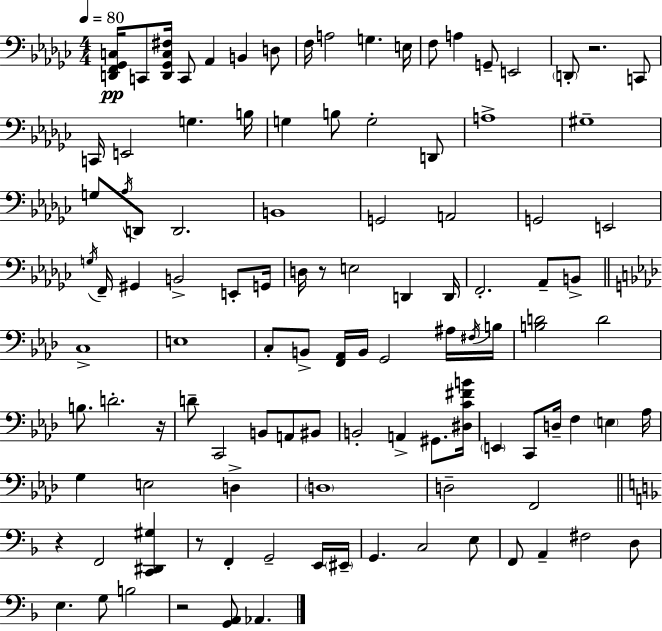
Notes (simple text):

[D2,F2,Gb2,C3]/s C2/e [D2,Gb2,C3,F#3]/s C2/e Ab2/q B2/q D3/e F3/s A3/h G3/q. E3/s F3/e A3/q G2/e E2/h D2/e R/h. C2/e C2/s E2/h G3/q. B3/s G3/q B3/e G3/h D2/e A3/w G#3/w G3/e {Ab3/s} D2/e D2/h. B2/w G2/h A2/h G2/h E2/h {G3/s} F2/s G#2/q B2/h E2/e G2/s D3/s R/e E3/h D2/q D2/s F2/h. Ab2/e B2/e C3/w E3/w C3/e B2/e [F2,Ab2]/s B2/s G2/h A#3/s {F#3/s} B3/s [B3,D4]/h D4/h B3/e. D4/h. R/s D4/e C2/h B2/e A2/e B#2/e B2/h A2/q G#2/e. [D#3,C4,F#4,B4]/s E2/q C2/e D3/s F3/q E3/q Ab3/s G3/q E3/h D3/q D3/w D3/h F2/h R/q F2/h [C2,D#2,G#3]/q R/e F2/q G2/h E2/s E#2/s G2/q. C3/h E3/e F2/e A2/q F#3/h D3/e E3/q. G3/e B3/h R/h [G2,A2]/e Ab2/q.